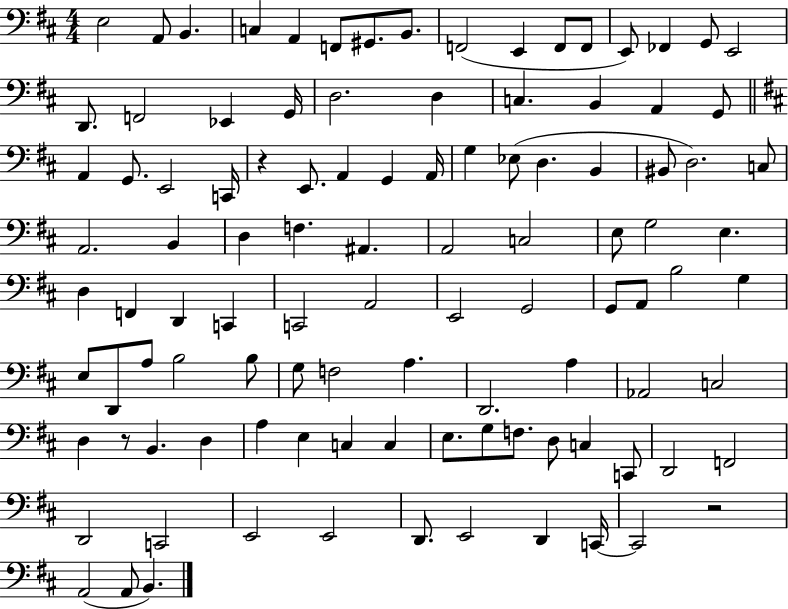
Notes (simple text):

E3/h A2/e B2/q. C3/q A2/q F2/e G#2/e. B2/e. F2/h E2/q F2/e F2/e E2/e Fb2/q G2/e E2/h D2/e. F2/h Eb2/q G2/s D3/h. D3/q C3/q. B2/q A2/q G2/e A2/q G2/e. E2/h C2/s R/q E2/e. A2/q G2/q A2/s G3/q Eb3/e D3/q. B2/q B#2/e D3/h. C3/e A2/h. B2/q D3/q F3/q. A#2/q. A2/h C3/h E3/e G3/h E3/q. D3/q F2/q D2/q C2/q C2/h A2/h E2/h G2/h G2/e A2/e B3/h G3/q E3/e D2/e A3/e B3/h B3/e G3/e F3/h A3/q. D2/h. A3/q Ab2/h C3/h D3/q R/e B2/q. D3/q A3/q E3/q C3/q C3/q E3/e. G3/e F3/e. D3/e C3/q C2/e D2/h F2/h D2/h C2/h E2/h E2/h D2/e. E2/h D2/q C2/s C2/h R/h A2/h A2/e B2/q.